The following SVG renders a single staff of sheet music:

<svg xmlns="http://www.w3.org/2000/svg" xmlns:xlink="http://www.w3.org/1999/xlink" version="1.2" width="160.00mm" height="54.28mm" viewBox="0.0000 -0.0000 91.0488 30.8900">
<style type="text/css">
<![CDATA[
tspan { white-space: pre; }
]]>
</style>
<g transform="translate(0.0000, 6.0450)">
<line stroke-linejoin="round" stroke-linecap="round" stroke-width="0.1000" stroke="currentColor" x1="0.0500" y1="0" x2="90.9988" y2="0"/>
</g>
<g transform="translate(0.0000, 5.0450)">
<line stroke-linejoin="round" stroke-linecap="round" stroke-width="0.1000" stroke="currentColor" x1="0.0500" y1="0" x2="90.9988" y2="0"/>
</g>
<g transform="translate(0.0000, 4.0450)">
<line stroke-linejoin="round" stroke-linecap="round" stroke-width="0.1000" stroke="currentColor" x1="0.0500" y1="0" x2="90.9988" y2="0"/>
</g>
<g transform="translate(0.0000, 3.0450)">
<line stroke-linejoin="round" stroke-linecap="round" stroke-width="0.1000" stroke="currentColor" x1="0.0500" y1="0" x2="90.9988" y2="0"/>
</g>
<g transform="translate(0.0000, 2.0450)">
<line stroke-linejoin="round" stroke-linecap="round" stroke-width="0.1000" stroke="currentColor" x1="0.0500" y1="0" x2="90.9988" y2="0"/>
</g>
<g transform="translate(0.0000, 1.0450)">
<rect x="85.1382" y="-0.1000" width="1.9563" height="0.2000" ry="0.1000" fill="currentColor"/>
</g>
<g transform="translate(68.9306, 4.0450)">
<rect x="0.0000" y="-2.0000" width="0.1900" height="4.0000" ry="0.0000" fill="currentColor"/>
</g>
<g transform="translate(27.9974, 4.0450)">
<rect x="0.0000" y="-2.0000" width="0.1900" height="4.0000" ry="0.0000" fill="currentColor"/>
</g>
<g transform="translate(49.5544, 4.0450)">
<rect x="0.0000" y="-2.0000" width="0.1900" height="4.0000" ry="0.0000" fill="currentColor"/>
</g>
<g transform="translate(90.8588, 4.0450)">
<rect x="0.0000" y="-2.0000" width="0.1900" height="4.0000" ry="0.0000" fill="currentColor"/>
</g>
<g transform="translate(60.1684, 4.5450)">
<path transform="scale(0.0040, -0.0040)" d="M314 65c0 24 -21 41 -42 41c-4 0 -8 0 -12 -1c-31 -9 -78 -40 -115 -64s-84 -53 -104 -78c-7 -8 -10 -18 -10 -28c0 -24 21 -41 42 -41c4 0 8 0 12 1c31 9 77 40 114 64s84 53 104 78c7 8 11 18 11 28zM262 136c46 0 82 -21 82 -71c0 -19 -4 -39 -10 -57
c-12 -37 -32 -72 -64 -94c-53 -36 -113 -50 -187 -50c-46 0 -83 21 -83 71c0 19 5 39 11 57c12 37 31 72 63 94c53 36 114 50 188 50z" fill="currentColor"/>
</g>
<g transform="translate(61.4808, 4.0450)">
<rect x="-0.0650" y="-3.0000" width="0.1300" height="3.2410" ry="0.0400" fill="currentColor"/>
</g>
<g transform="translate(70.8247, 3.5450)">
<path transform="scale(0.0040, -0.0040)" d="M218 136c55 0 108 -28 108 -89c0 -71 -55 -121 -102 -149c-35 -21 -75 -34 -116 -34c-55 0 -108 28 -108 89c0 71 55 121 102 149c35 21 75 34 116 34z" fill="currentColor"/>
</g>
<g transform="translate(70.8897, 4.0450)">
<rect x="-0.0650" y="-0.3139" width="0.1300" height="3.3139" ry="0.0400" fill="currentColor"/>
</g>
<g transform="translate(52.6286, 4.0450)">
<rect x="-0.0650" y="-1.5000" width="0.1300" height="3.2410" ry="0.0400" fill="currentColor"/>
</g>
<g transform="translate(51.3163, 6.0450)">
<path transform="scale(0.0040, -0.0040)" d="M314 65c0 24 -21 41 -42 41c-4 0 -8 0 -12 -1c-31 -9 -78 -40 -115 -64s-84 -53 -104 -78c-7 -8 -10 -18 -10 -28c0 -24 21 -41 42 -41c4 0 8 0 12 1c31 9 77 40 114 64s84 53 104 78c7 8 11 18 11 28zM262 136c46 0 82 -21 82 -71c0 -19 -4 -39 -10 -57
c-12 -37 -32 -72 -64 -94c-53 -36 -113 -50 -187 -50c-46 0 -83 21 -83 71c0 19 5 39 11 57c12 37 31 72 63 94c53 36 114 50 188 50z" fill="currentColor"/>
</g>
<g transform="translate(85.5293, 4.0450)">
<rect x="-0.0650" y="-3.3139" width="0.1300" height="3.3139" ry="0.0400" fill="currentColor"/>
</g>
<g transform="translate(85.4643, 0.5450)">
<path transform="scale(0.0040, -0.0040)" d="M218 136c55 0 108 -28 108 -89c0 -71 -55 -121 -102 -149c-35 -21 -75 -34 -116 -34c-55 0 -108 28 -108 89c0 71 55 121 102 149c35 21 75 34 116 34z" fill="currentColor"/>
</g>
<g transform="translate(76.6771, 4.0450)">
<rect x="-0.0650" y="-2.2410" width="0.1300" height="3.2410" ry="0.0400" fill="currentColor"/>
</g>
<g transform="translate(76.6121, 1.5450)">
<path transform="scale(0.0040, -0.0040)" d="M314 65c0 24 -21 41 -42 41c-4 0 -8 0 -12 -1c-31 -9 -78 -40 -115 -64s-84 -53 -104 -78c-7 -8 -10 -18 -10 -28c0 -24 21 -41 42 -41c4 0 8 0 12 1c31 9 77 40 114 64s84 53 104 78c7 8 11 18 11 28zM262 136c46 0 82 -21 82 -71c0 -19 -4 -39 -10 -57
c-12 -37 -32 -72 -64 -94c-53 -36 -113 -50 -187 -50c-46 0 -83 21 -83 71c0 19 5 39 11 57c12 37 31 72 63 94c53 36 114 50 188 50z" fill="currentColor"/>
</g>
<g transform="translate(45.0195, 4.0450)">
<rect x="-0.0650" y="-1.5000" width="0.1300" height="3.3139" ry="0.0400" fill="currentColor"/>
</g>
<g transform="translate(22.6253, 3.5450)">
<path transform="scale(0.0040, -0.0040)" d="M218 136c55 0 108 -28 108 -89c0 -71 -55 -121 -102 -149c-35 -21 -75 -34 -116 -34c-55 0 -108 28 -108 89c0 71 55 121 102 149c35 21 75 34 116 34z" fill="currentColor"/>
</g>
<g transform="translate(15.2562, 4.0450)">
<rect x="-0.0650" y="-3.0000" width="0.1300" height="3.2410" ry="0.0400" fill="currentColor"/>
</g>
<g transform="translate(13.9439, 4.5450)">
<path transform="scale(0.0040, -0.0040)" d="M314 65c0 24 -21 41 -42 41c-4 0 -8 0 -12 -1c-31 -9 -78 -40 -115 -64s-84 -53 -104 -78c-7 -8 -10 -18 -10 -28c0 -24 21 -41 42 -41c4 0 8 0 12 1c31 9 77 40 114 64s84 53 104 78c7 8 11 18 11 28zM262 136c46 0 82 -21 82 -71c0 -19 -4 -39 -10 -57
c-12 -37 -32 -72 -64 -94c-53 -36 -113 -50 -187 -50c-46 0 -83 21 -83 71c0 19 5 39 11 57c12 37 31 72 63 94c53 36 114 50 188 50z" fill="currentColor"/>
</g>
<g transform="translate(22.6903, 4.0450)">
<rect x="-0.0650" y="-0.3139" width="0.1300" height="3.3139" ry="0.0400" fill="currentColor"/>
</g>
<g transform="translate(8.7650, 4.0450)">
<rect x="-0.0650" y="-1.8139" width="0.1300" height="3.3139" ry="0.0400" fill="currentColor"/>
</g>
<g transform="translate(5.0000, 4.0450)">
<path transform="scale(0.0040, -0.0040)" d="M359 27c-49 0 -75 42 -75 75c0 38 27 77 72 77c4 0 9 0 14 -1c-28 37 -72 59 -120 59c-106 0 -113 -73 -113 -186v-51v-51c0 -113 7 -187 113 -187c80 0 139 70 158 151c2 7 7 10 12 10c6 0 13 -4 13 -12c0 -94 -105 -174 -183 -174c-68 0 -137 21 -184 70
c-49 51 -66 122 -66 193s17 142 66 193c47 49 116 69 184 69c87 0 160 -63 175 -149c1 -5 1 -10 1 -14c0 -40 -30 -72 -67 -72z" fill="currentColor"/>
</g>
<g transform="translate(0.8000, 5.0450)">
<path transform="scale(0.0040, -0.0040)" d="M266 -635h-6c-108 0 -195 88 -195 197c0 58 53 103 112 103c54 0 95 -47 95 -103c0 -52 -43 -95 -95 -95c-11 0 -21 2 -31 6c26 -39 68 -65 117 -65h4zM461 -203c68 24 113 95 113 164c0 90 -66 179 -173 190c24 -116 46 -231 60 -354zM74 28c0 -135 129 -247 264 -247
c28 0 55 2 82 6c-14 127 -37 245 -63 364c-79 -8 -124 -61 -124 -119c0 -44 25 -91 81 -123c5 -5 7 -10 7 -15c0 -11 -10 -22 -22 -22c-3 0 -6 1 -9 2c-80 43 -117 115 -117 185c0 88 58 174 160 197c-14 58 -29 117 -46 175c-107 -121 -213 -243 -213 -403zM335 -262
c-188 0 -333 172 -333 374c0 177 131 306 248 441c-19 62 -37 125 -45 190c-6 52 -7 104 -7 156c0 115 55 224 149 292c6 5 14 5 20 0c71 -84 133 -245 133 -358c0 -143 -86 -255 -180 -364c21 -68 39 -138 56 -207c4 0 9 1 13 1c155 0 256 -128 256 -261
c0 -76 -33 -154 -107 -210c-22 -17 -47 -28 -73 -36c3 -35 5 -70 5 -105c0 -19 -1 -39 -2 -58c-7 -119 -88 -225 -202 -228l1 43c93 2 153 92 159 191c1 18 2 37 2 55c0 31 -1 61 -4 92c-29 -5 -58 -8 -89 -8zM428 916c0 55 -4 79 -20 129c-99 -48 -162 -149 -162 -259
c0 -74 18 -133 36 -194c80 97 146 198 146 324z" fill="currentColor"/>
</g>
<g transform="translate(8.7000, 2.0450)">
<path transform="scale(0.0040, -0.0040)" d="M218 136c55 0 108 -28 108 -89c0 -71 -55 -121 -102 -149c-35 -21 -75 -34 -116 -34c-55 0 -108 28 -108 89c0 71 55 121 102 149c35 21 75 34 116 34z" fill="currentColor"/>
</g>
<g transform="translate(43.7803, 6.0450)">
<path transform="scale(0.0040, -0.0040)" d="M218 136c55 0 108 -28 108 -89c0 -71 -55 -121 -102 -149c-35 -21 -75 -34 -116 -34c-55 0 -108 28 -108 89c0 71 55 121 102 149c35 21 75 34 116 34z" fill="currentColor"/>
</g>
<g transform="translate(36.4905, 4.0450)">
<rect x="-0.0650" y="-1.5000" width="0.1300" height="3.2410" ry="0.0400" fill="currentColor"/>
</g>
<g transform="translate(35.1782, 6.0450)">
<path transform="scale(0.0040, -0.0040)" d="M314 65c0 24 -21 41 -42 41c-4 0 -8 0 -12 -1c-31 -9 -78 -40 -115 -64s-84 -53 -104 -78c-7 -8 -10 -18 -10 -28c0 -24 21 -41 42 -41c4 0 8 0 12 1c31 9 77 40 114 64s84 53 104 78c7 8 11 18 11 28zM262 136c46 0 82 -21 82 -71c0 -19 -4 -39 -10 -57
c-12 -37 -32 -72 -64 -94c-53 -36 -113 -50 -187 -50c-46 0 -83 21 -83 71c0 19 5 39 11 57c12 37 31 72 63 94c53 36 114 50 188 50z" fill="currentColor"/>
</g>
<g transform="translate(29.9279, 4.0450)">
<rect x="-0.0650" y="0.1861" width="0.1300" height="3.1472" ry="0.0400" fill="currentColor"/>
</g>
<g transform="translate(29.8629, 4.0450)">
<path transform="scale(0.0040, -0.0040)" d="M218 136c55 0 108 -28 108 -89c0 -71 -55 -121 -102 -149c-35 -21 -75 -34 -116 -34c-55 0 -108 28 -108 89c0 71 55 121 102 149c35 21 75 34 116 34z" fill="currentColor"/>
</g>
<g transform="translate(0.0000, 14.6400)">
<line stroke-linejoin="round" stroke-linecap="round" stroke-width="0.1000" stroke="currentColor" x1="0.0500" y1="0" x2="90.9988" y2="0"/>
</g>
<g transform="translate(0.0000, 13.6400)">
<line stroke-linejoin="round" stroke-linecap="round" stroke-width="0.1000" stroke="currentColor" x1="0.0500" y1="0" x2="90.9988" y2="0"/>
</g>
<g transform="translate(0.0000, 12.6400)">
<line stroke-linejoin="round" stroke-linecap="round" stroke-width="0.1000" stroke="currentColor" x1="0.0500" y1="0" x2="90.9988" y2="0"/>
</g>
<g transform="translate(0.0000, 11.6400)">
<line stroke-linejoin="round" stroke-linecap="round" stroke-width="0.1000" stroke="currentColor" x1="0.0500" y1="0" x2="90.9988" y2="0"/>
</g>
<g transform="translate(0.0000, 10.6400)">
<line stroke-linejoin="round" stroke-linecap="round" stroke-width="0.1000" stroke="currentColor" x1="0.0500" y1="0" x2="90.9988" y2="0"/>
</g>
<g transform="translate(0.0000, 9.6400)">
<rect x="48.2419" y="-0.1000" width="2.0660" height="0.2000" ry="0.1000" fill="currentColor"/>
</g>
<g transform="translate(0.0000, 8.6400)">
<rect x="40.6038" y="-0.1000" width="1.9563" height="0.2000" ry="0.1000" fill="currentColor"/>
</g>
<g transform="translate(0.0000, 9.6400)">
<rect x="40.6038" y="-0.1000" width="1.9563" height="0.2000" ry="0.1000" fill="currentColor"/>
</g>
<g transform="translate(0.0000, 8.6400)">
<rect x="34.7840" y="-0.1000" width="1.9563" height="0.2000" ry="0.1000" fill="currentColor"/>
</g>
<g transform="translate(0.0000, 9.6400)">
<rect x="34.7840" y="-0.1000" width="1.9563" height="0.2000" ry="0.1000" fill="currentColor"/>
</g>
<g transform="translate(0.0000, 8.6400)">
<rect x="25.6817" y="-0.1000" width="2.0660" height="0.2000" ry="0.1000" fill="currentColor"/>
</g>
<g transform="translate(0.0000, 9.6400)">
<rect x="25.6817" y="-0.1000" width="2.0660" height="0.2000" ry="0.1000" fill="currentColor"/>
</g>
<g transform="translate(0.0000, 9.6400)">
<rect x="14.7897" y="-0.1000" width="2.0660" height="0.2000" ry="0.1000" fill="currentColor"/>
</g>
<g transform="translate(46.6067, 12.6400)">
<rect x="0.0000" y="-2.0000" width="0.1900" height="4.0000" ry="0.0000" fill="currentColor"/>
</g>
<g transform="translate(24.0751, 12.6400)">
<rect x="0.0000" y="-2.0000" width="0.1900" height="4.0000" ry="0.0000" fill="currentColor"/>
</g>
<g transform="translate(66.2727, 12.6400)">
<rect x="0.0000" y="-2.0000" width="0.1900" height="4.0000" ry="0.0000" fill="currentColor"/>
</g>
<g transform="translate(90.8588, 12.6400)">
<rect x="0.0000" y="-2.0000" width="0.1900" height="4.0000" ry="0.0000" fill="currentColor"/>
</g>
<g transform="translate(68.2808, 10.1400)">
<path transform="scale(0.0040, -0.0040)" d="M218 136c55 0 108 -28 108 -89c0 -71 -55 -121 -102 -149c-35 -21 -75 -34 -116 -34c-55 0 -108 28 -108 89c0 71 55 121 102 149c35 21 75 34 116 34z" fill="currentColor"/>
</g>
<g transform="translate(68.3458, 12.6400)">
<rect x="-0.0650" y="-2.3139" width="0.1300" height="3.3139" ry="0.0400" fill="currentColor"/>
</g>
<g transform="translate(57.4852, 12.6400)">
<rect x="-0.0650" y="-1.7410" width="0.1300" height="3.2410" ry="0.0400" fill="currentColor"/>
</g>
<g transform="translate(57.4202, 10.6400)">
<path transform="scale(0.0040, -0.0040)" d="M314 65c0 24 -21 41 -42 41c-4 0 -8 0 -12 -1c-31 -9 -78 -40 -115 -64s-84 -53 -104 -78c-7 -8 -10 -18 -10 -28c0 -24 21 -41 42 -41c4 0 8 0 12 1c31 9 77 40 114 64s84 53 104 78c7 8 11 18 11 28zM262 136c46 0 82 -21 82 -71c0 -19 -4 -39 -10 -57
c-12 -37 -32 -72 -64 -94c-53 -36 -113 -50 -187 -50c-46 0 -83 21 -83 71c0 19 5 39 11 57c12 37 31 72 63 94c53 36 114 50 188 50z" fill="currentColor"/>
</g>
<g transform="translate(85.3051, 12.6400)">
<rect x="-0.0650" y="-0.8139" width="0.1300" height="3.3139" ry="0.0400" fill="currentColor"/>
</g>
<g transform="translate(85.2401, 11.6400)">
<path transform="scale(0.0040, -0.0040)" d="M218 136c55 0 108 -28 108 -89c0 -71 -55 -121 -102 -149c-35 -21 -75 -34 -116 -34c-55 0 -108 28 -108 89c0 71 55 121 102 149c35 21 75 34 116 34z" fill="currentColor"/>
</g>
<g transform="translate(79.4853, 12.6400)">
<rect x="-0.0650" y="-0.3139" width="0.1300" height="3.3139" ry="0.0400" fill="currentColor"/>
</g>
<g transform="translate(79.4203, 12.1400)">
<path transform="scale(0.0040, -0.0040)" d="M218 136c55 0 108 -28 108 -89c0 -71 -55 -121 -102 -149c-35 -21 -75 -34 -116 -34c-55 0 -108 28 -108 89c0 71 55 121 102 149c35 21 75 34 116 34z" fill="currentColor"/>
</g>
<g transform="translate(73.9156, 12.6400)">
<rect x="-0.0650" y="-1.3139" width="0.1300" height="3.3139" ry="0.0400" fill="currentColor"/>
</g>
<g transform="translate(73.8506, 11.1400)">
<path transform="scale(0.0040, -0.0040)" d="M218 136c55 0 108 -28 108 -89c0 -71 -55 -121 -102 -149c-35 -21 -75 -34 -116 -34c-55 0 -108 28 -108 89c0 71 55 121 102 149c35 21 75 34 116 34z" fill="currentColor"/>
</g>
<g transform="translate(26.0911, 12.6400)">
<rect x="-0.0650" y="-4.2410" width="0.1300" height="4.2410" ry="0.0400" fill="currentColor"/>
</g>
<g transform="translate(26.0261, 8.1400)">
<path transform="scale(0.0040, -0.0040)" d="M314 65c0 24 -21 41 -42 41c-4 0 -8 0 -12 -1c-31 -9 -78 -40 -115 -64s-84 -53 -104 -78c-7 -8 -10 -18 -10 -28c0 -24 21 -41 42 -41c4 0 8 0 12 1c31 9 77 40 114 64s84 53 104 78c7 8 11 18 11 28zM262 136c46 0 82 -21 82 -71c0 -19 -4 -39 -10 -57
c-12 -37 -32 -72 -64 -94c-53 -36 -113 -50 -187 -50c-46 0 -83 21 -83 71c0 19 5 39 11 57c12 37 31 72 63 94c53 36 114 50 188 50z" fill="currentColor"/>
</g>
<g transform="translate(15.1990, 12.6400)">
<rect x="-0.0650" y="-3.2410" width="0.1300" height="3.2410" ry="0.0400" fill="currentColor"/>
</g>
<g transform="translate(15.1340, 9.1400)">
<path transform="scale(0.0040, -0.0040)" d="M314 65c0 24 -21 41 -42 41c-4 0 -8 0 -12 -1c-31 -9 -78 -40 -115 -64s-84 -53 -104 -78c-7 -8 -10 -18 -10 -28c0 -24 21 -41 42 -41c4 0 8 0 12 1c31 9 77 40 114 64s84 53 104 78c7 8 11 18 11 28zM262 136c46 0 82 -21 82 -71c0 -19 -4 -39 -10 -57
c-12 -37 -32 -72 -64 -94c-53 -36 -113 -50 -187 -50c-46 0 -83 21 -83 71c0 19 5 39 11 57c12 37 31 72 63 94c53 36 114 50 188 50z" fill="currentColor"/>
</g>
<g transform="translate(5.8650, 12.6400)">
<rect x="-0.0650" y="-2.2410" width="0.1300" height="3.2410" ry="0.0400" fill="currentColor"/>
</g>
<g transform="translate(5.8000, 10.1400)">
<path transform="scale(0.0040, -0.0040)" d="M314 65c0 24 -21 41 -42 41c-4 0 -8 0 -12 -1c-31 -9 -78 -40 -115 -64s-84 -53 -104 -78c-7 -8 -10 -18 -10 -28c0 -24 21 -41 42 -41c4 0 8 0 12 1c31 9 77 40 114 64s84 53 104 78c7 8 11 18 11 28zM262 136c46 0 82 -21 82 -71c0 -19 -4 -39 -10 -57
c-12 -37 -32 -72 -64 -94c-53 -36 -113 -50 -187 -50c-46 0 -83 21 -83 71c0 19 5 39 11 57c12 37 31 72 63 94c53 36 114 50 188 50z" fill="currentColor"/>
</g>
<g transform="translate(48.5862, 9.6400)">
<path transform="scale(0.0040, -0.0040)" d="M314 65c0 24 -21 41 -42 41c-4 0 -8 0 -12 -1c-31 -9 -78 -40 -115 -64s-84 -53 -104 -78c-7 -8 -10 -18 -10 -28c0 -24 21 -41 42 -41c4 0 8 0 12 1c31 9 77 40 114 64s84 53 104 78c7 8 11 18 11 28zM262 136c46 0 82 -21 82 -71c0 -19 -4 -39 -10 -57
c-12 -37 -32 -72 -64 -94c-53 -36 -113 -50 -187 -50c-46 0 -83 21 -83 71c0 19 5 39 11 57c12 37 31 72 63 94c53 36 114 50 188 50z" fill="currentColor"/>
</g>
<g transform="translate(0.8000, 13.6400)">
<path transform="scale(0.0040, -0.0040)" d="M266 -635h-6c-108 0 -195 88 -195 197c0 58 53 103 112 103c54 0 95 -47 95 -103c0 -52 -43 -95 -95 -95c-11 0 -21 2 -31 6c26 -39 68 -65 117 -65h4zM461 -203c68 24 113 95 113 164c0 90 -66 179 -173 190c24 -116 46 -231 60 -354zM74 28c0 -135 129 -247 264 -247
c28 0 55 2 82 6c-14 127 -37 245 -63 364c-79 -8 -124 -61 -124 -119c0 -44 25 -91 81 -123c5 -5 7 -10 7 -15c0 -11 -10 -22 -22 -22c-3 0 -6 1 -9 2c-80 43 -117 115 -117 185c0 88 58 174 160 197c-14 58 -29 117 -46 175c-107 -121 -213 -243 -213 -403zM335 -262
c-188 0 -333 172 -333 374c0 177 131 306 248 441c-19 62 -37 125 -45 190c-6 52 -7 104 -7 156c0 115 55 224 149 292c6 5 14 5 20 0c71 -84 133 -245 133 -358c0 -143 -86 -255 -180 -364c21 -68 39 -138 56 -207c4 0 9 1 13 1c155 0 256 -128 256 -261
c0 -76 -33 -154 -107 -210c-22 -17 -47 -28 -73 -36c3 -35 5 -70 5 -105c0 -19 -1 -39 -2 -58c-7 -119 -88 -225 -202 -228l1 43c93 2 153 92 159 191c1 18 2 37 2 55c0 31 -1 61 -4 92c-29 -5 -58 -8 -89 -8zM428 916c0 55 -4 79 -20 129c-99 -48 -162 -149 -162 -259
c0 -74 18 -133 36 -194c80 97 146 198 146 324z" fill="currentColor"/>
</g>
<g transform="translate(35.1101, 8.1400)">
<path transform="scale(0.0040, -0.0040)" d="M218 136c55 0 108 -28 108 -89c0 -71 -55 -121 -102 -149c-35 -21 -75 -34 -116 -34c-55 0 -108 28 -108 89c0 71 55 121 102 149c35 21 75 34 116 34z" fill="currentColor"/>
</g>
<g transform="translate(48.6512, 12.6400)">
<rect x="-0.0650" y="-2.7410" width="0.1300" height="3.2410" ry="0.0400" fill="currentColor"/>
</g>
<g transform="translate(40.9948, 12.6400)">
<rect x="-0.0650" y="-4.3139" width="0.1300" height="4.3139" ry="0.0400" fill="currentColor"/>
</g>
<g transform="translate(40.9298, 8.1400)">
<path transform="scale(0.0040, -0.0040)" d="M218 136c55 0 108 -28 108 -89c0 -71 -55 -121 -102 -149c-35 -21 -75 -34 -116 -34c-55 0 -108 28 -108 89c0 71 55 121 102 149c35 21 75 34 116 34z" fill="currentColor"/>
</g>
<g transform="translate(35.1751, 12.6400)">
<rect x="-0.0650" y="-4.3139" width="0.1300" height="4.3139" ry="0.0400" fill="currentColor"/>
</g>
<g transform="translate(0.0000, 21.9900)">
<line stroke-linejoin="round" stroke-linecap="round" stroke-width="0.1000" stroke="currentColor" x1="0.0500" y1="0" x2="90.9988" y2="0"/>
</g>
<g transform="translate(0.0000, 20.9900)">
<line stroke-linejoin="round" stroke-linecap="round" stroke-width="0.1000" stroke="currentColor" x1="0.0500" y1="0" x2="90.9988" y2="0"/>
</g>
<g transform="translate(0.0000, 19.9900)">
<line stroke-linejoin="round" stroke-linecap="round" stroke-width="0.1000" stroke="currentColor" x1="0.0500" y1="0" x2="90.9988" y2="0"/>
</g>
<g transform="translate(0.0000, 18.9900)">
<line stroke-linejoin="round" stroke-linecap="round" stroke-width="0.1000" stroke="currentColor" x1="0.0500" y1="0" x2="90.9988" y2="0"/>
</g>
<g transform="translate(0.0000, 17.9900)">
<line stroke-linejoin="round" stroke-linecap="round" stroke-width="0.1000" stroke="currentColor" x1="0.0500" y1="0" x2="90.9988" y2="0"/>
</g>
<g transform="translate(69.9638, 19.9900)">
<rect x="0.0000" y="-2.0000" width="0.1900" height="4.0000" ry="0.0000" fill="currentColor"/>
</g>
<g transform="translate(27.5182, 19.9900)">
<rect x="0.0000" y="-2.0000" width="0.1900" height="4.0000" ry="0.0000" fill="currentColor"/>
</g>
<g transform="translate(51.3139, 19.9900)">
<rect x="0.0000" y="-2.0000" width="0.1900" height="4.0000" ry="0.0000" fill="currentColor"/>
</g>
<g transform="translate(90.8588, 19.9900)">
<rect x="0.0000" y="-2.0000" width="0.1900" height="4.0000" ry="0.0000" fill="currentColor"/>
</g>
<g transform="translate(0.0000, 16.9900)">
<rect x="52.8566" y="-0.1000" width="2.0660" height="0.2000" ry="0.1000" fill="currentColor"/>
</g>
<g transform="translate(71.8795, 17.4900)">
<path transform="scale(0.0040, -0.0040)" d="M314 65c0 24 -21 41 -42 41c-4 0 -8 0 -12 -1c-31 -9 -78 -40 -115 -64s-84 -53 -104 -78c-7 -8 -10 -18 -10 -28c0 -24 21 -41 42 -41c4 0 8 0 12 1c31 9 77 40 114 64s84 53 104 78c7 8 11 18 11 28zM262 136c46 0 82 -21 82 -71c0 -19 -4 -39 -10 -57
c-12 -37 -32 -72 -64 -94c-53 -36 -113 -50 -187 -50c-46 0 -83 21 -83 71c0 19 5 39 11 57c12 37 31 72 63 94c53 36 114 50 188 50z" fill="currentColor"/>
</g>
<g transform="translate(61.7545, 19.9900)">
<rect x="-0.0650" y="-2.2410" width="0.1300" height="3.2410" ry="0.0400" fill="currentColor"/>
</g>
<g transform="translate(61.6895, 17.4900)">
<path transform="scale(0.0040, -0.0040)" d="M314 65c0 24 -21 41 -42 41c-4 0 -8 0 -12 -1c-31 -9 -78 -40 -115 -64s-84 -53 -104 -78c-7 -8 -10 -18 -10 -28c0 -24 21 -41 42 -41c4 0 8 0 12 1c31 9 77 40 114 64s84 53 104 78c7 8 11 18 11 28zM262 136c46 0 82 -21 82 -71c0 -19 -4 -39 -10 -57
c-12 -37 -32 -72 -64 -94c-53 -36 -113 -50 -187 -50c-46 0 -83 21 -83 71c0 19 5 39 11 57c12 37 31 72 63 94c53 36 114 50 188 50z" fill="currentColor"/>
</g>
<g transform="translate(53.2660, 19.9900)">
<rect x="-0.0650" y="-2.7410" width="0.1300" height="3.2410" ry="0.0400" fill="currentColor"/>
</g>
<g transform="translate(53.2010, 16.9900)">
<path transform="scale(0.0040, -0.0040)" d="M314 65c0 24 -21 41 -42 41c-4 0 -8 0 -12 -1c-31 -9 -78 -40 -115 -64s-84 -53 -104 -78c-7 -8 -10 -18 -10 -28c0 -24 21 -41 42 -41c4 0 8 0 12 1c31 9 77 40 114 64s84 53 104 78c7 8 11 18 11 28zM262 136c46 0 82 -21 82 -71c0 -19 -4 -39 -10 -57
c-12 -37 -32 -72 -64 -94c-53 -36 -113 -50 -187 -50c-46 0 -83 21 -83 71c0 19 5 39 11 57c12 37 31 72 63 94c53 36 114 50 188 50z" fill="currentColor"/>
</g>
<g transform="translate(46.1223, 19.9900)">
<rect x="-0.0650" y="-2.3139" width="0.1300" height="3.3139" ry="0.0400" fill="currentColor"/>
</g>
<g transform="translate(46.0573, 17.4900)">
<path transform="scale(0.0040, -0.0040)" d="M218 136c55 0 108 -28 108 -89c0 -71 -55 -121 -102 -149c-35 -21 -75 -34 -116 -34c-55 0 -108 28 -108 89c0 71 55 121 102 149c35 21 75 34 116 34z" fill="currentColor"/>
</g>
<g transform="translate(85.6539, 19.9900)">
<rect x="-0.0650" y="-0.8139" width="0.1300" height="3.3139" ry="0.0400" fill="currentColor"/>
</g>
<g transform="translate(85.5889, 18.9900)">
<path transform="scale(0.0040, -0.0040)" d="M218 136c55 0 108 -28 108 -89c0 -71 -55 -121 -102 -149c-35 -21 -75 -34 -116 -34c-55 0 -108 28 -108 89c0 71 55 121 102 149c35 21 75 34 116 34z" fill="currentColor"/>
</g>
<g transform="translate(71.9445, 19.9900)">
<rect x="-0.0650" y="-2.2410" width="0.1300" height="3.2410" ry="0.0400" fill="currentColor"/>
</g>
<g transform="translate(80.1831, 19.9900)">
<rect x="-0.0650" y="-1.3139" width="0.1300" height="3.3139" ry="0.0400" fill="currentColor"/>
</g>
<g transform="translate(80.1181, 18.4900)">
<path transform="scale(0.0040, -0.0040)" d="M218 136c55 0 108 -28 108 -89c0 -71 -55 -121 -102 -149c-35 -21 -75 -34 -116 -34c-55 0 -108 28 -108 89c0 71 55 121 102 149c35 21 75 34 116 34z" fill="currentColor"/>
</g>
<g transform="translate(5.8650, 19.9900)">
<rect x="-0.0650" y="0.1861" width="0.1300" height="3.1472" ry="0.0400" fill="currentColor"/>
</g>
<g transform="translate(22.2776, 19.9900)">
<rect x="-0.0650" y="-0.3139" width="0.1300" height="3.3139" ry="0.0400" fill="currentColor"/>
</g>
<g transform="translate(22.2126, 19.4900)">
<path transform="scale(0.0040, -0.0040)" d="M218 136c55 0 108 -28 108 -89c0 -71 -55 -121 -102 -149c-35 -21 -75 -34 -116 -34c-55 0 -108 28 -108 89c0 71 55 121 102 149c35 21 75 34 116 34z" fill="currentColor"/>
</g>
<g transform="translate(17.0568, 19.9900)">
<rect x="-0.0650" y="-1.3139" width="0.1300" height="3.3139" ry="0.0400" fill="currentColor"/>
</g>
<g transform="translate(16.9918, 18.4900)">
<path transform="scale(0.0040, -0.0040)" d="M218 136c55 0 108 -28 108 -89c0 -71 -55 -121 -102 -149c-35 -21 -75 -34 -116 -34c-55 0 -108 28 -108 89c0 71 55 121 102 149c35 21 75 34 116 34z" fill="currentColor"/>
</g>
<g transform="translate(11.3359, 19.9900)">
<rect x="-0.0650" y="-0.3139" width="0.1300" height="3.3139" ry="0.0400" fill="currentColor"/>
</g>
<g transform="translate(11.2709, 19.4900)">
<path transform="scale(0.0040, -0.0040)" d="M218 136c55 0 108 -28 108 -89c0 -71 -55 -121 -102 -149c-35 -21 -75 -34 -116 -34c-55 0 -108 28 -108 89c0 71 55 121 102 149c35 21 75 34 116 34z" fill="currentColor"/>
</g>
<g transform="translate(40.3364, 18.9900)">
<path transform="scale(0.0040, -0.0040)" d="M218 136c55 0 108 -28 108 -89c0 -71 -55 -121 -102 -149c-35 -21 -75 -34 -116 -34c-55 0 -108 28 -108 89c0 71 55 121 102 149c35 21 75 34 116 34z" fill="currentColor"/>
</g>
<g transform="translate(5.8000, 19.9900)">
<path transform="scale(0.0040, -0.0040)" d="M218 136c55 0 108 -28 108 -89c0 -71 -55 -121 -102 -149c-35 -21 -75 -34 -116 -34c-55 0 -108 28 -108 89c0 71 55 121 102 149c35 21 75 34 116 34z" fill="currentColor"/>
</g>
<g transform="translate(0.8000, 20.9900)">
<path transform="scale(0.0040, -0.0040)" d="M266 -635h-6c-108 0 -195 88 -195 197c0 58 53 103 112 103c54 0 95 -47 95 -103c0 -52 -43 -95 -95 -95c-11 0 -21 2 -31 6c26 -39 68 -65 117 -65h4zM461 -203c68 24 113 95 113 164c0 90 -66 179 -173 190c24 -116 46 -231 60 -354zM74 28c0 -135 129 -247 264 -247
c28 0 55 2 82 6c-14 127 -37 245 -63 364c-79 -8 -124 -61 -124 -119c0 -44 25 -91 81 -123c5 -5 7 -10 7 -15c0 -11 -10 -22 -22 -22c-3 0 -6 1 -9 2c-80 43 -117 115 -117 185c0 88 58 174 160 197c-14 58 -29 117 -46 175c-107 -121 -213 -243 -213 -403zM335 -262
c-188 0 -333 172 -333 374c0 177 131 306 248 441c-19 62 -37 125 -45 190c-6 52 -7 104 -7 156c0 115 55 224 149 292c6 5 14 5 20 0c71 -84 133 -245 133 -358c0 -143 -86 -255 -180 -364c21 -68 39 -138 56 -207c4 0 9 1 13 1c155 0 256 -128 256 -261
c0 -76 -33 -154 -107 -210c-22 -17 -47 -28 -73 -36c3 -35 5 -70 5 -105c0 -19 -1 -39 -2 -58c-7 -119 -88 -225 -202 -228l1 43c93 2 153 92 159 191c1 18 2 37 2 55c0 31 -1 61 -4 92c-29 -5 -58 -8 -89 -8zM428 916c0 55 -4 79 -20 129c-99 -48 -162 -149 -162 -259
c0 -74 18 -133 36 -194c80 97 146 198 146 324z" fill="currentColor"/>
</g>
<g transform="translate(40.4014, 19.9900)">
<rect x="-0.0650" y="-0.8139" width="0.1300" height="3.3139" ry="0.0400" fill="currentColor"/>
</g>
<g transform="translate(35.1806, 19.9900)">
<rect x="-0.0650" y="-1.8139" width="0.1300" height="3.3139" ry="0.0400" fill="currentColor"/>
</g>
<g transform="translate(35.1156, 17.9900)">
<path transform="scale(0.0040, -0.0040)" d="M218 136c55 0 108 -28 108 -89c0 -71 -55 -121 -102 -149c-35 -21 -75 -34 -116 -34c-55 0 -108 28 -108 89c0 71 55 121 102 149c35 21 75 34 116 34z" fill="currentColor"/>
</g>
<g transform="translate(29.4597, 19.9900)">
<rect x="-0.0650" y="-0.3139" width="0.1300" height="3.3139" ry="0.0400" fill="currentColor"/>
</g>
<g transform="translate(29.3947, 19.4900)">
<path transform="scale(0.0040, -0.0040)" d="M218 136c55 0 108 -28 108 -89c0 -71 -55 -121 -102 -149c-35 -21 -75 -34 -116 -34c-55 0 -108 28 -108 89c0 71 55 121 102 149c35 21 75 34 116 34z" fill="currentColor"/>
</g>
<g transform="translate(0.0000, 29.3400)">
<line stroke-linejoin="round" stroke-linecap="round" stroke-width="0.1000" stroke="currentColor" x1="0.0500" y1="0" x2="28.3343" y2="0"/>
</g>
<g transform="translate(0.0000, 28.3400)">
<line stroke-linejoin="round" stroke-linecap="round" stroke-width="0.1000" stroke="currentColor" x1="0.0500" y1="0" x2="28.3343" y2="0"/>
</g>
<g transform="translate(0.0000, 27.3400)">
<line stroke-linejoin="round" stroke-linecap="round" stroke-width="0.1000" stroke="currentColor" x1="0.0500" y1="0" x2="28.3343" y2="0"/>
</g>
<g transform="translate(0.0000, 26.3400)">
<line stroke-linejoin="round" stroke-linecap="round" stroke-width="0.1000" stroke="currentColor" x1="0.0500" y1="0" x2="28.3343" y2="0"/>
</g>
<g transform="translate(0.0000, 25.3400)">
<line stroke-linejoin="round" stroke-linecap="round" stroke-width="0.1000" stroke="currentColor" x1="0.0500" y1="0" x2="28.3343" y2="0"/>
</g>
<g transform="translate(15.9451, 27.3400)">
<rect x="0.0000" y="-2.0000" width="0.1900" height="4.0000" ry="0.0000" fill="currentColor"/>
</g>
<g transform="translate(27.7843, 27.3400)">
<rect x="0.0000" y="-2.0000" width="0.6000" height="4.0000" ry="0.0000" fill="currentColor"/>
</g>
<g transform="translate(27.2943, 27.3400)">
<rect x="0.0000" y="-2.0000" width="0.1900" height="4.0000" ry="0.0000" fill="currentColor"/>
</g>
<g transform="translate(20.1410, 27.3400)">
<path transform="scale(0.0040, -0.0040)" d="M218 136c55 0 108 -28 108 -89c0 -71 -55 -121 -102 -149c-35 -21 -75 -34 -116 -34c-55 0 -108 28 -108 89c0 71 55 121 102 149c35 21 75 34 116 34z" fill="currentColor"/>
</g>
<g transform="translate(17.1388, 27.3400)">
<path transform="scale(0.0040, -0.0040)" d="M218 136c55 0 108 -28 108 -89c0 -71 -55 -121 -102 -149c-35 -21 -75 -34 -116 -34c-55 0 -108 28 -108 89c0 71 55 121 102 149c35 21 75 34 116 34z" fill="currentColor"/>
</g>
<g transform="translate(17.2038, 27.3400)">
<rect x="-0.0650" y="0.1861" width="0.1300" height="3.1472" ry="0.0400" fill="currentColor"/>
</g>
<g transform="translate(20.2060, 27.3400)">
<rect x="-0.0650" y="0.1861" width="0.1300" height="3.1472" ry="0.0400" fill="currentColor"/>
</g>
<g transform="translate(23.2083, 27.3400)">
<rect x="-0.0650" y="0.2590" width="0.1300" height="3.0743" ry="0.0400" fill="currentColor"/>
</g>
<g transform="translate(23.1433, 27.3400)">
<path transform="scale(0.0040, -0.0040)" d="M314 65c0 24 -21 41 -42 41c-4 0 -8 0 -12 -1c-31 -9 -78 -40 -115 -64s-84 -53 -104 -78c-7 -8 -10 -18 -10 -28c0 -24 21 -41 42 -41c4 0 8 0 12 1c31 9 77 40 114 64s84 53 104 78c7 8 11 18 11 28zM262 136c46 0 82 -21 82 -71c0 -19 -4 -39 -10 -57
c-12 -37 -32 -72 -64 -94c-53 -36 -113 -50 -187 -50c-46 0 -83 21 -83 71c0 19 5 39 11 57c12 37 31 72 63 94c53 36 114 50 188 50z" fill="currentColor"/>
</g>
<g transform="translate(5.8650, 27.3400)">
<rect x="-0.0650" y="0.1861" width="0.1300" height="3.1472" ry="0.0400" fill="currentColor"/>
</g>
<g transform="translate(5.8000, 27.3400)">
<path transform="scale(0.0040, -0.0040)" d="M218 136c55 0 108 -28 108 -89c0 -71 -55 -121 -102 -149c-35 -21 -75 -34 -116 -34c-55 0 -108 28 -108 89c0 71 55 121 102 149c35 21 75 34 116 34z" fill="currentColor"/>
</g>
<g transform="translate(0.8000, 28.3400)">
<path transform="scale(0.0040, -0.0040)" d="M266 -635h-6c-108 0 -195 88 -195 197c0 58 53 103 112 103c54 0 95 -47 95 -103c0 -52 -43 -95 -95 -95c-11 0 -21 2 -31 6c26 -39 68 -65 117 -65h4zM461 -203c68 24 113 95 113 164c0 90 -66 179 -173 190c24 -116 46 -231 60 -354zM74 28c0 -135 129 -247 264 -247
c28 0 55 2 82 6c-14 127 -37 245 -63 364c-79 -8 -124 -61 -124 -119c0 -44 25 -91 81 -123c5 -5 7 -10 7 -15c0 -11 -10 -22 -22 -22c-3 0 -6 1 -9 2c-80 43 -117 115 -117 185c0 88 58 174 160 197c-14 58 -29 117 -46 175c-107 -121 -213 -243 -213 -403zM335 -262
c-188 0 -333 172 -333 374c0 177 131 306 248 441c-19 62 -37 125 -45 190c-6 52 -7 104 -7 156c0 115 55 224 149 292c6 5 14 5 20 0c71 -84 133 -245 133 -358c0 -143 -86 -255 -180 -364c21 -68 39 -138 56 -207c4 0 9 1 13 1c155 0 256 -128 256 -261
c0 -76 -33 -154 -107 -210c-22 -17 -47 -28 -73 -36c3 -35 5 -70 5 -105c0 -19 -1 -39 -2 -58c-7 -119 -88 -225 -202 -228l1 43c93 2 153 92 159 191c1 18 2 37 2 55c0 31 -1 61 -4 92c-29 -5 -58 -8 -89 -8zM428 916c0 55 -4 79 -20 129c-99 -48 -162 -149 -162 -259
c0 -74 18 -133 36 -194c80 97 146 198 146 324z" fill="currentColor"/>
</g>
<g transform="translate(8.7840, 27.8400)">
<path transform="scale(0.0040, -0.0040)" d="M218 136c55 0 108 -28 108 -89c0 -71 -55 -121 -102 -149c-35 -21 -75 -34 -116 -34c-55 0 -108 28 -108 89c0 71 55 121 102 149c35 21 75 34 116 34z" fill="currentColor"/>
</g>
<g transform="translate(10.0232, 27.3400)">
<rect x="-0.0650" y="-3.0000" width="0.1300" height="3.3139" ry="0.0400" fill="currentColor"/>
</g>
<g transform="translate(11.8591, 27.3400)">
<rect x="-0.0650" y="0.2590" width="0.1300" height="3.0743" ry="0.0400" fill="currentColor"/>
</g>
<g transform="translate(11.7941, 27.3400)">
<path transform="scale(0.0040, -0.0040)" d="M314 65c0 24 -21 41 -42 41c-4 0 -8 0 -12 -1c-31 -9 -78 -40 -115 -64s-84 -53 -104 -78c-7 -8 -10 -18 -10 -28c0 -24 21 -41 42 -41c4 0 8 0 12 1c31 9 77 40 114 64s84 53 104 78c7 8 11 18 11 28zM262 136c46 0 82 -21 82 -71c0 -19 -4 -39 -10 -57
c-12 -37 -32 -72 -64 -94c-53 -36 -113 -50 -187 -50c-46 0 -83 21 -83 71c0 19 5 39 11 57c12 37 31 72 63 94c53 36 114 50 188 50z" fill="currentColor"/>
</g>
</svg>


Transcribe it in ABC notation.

X:1
T:
M:C
L:1/8
K:C
f2 A4 c2 | B2 E4 E2 | E4 A4 | c2 g4 b2 |
g4 b4 | d'4 d'2 d'2 | a4 f4 | g2 e2 c2 d2 |
B2 c2 e2 c2 | c2 f2 d2 g2 | a4 g4 | g4 e2 d2 |
B2 A2 B4 | B2 B2 B4 |]